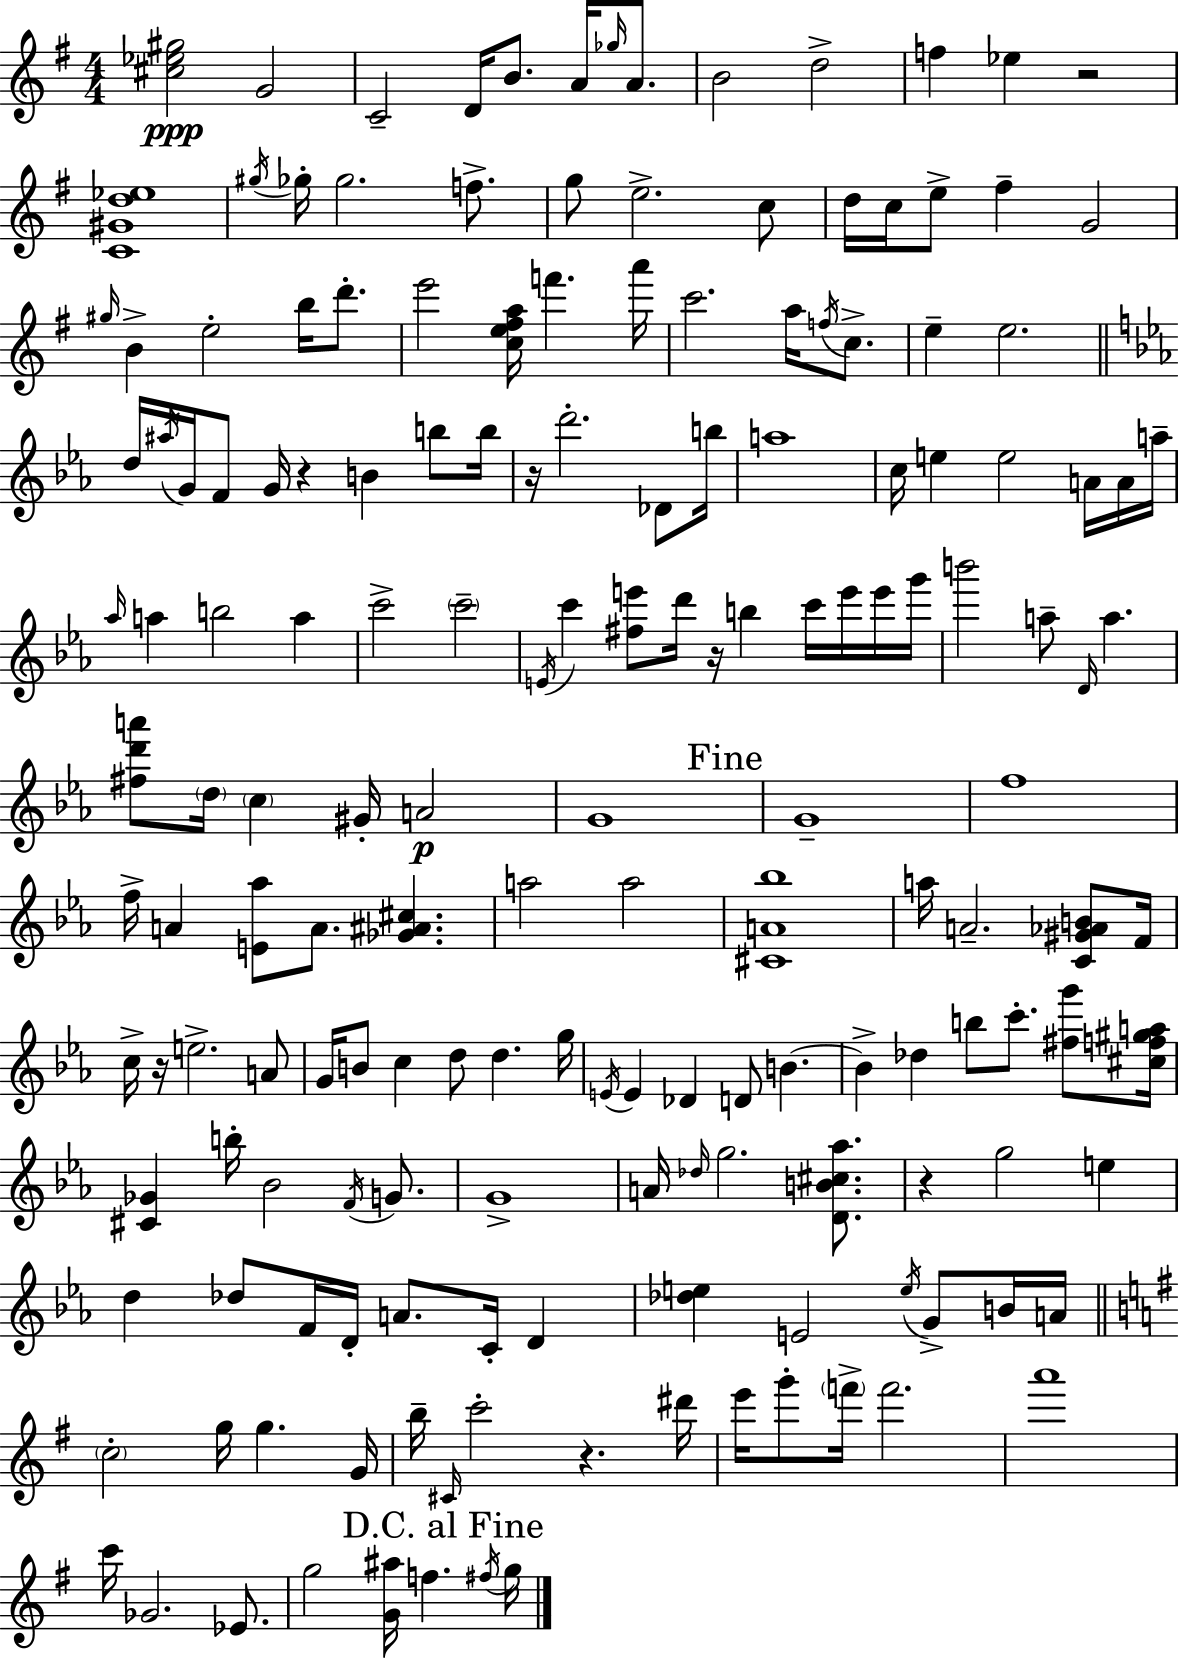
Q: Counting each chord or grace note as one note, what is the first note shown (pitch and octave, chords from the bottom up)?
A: [C#5,Eb5,G#5]